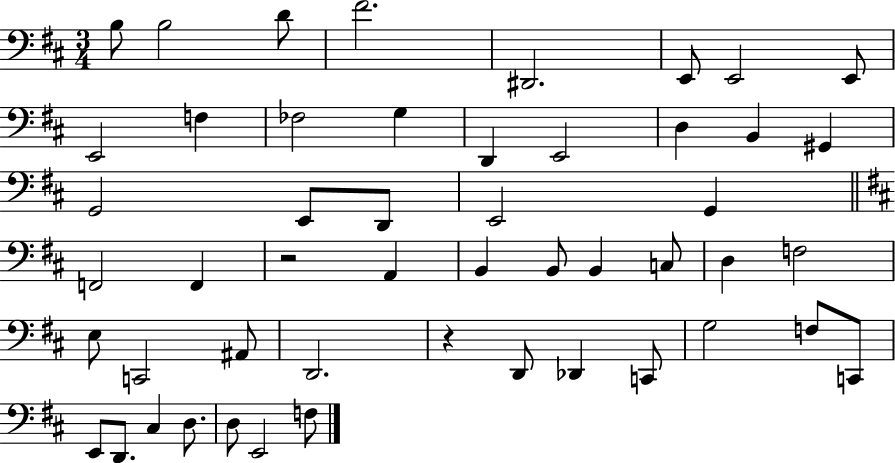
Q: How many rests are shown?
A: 2